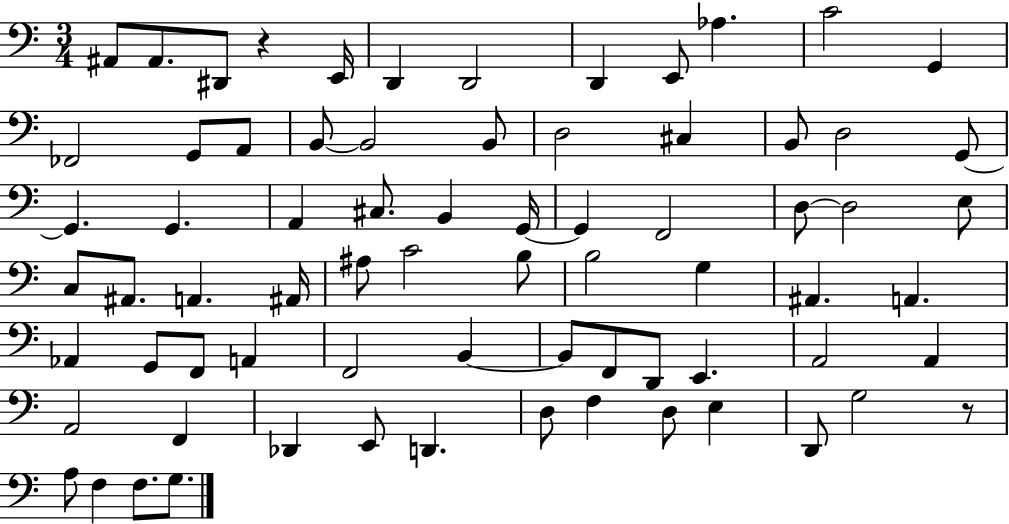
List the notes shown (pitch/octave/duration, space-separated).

A#2/e A#2/e. D#2/e R/q E2/s D2/q D2/h D2/q E2/e Ab3/q. C4/h G2/q Fb2/h G2/e A2/e B2/e B2/h B2/e D3/h C#3/q B2/e D3/h G2/e G2/q. G2/q. A2/q C#3/e. B2/q G2/s G2/q F2/h D3/e D3/h E3/e C3/e A#2/e. A2/q. A#2/s A#3/e C4/h B3/e B3/h G3/q A#2/q. A2/q. Ab2/q G2/e F2/e A2/q F2/h B2/q B2/e F2/e D2/e E2/q. A2/h A2/q A2/h F2/q Db2/q E2/e D2/q. D3/e F3/q D3/e E3/q D2/e G3/h R/e A3/e F3/q F3/e. G3/e.